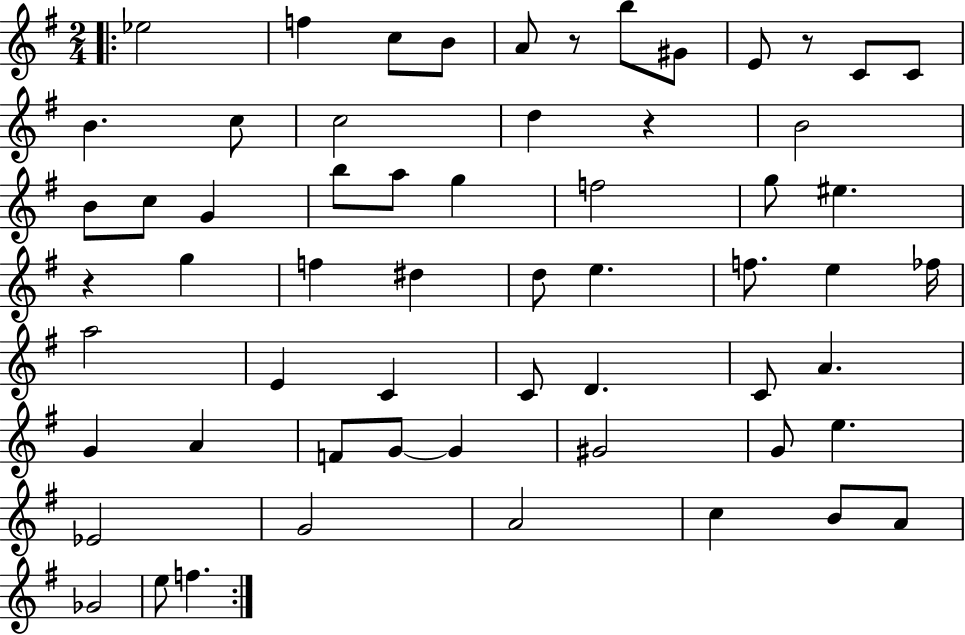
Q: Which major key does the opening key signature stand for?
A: G major